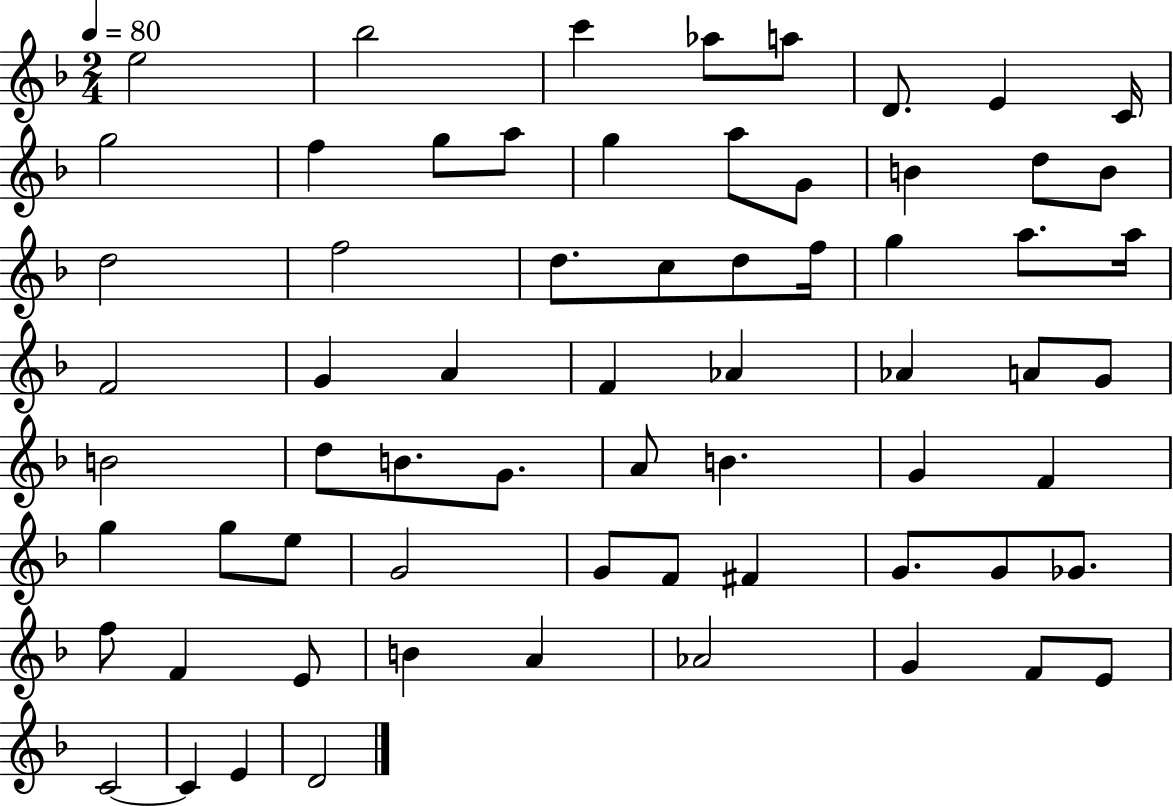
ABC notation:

X:1
T:
M:2/4
L:1/8
Q:1/4=80
K:F
e4 | b4 | c'2 _a =a | D3/2 E2 C/2 |
g4 | f2 g a | g2 a G | =B2 d =B |
d4 | f4 | d3/2 c d f/2 | g2 a3/2 a/2 |
F4 | G2 A2 | F2 _A2 | _A2 =A G |
=B4 | d =B3/2 G3/2 | A =B3 | G2 F2 |
g2 g e | G4 | G F ^F2 | G3/2 G _G3/2 |
f F2 E | =B2 A2 | _A4 | G2 F E |
C4- | C2 E2 | D4 |]